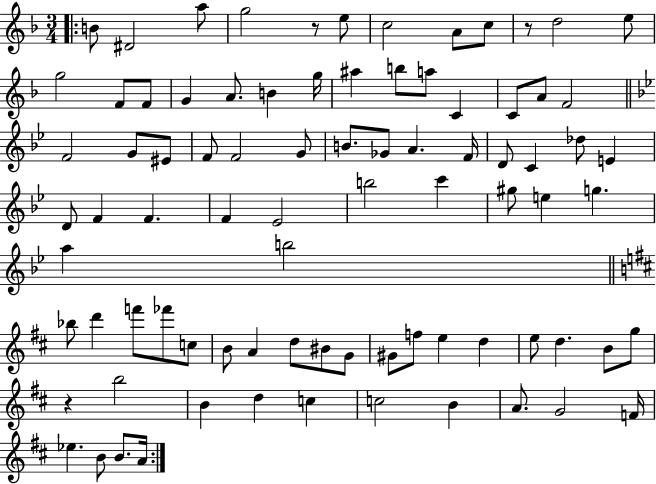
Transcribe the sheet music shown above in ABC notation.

X:1
T:
M:3/4
L:1/8
K:F
|: =B ^D4 a | g4 z e | c4 A c | z d4 e |
g4 F F | G2 A3/2 =B2 g/2 | ^a2 =b =a C2 | C A F4 ||
K:Bb
F4 G ^E | F F4 G | =B3/2 _G A3 F/2 | D C2 _d =E2 |
D F2 F3 | F2 E4 | =b4 c'2 | ^g =e2 =g3 |
a2 =b4 ||
K:D
_b d'2 =f' _f' =c | B A2 d ^B G | ^G =f e2 d2 | e d3 B g |
z2 b4 | B2 d2 =c2 | =c4 B2 | A3/2 G4 =F/2 |
_e3 B B3/2 A/2 :|